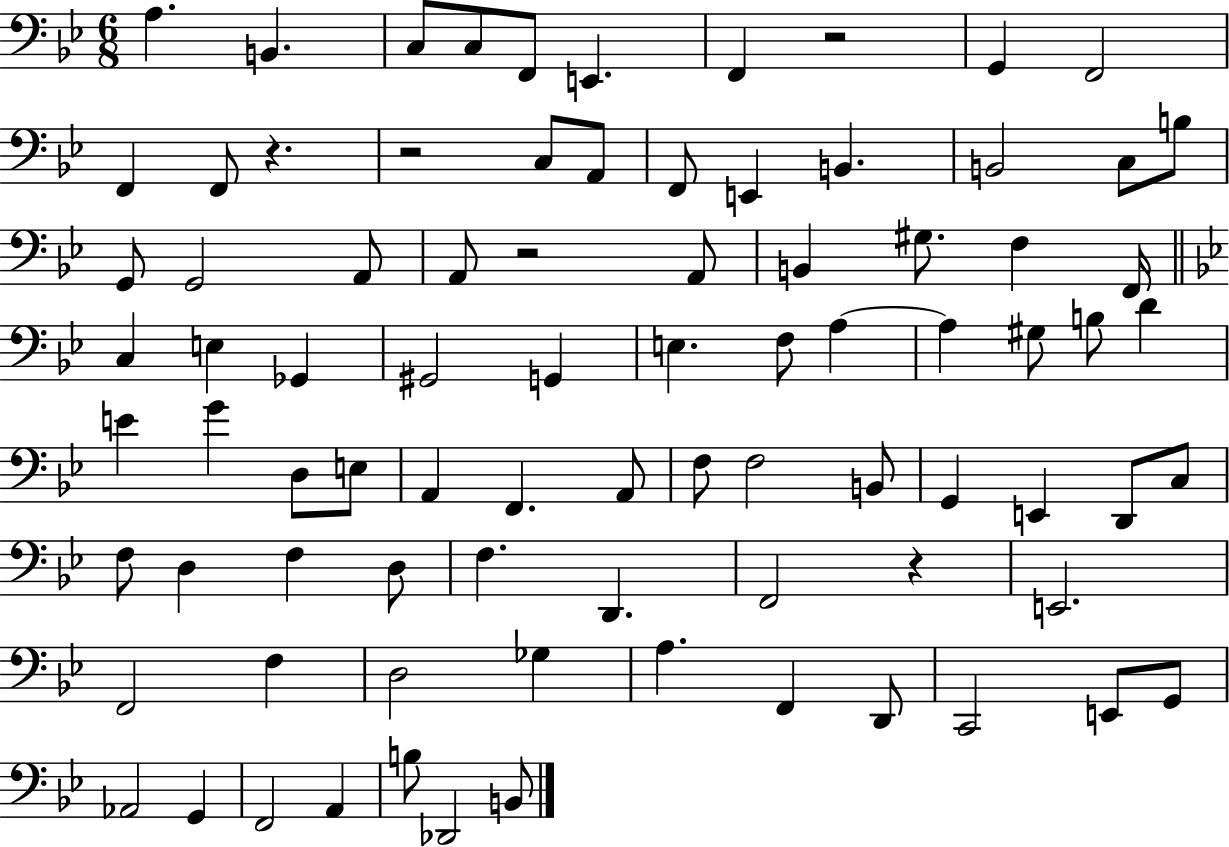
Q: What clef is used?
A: bass